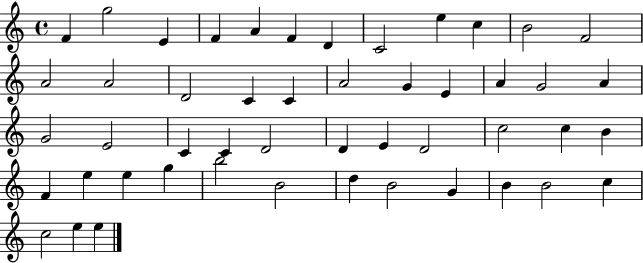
F4/q G5/h E4/q F4/q A4/q F4/q D4/q C4/h E5/q C5/q B4/h F4/h A4/h A4/h D4/h C4/q C4/q A4/h G4/q E4/q A4/q G4/h A4/q G4/h E4/h C4/q C4/q D4/h D4/q E4/q D4/h C5/h C5/q B4/q F4/q E5/q E5/q G5/q B5/h B4/h D5/q B4/h G4/q B4/q B4/h C5/q C5/h E5/q E5/q